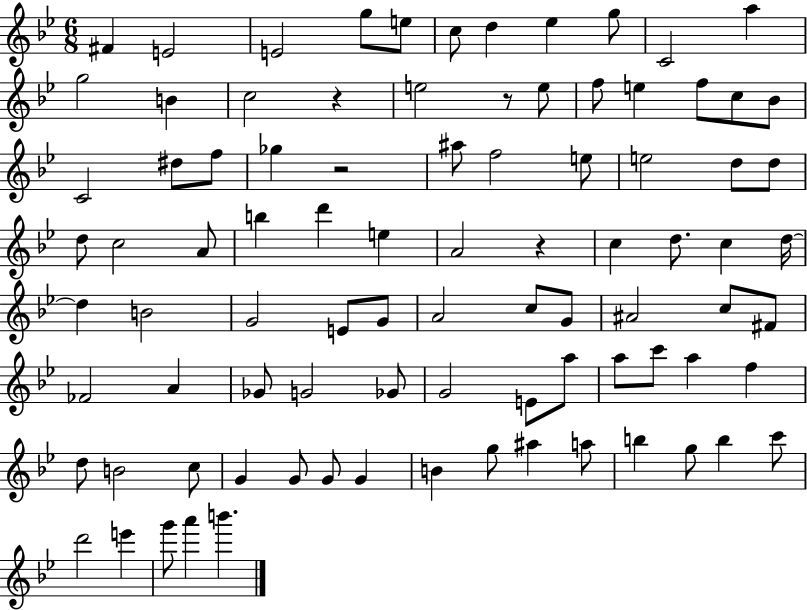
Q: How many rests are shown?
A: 4